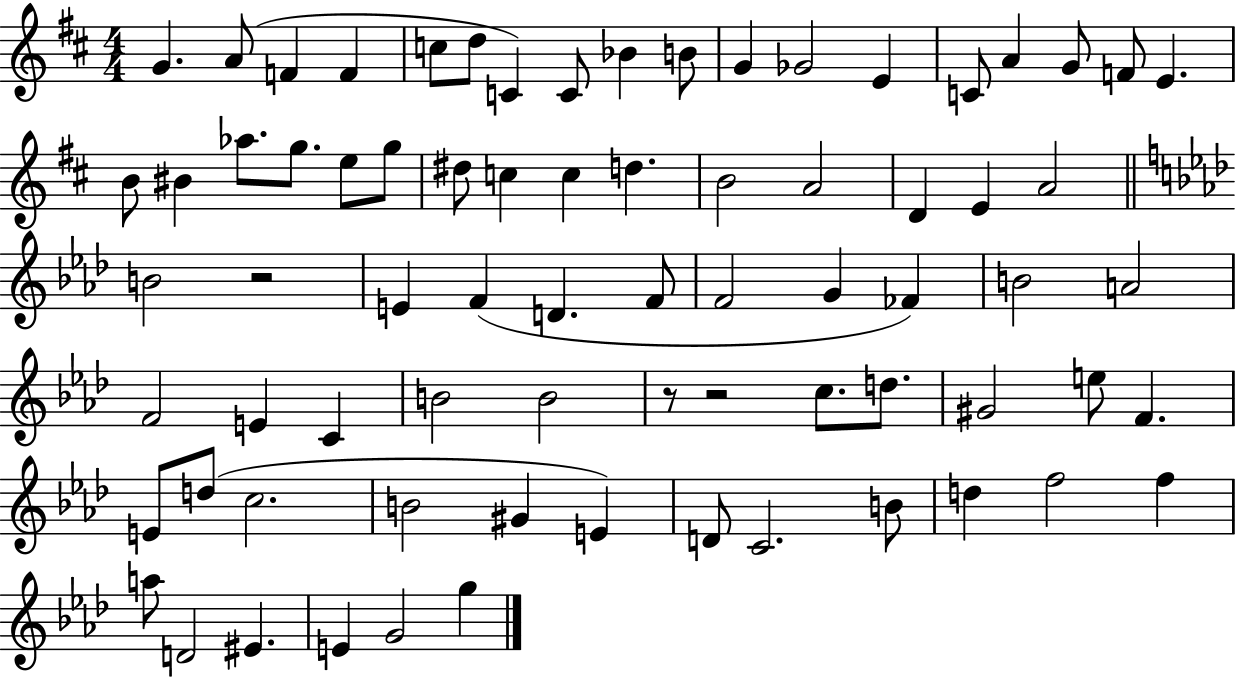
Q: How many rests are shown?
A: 3